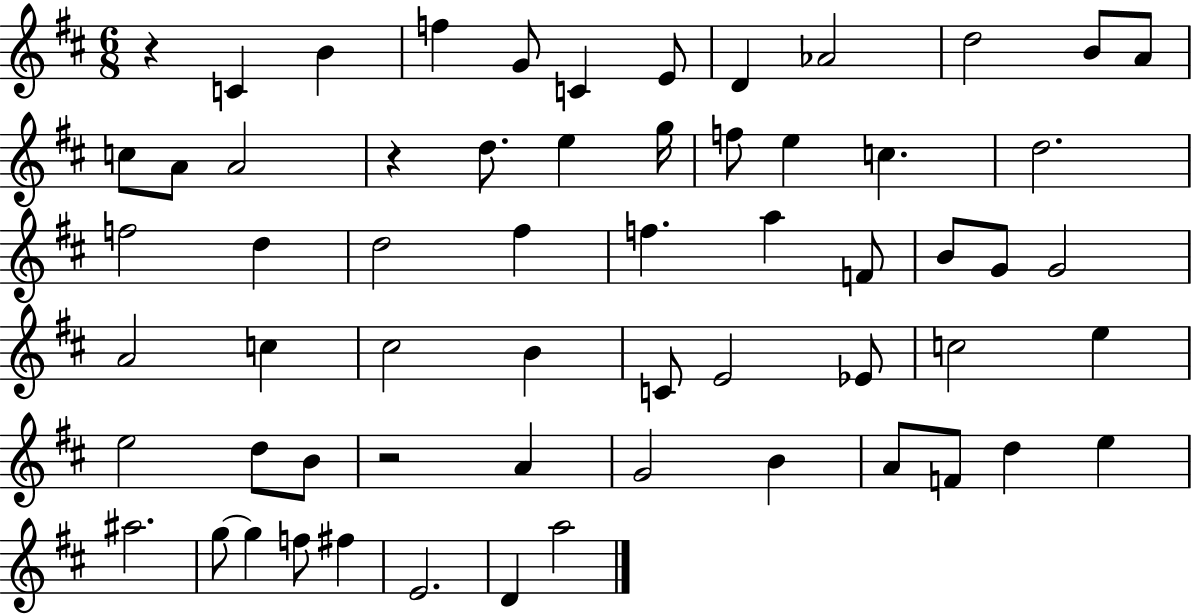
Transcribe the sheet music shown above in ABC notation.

X:1
T:
M:6/8
L:1/8
K:D
z2 =C2 B2 | =f2 G =C2 E | D2 _A4 | d4 B A |
=c A A4 | z2 d3/2 e2 g/2 | =f e2 =c3 | d6 |
=f4 d2 | d4 f2 | =f3 a2 =F | B G G4 |
A4 =c2 | c4 B2 | =C E4 _E | =c4 e2 |
e4 d B | z4 A2 | G4 B2 | A =F d2 e2 |
^a6 | g- g2 =f ^f2 | E6 | D2 a4 |]